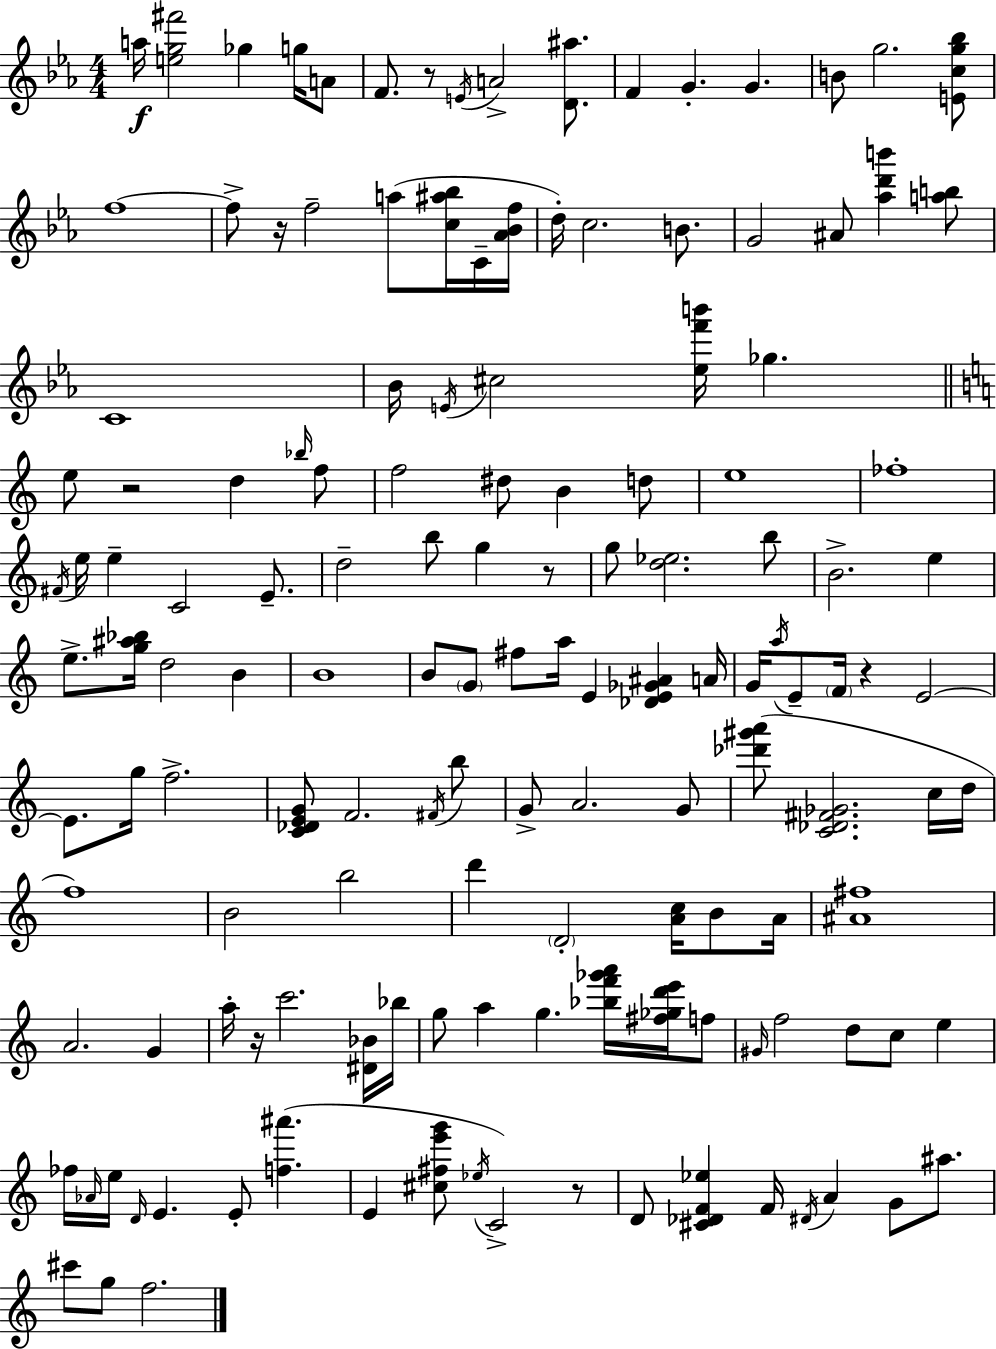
A5/s [E5,G5,F#6]/h Gb5/q G5/s A4/e F4/e. R/e {E4/s} A4/h [D4,A#5]/e. F4/q G4/q. G4/q. B4/e G5/h. [E4,C5,G5,Bb5]/e F5/w F5/e R/s F5/h A5/e [C5,A#5,Bb5]/s C4/s [Ab4,Bb4,F5]/s D5/s C5/h. B4/e. G4/h A#4/e [Ab5,D6,B6]/q [A5,B5]/e C4/w Bb4/s {E4/s} C#5/h [Eb5,F6,B6]/s Gb5/q. E5/e R/h D5/q {Bb5/s} F5/e F5/h D#5/e B4/q D5/e E5/w Fb5/w {F#4/s} E5/s E5/q C4/h E4/e. D5/h B5/e G5/q R/e G5/e [D5,Eb5]/h. B5/e B4/h. E5/q E5/e. [G5,A#5,Bb5]/s D5/h B4/q B4/w B4/e G4/e F#5/e A5/s E4/q [Db4,E4,Gb4,A#4]/q A4/s G4/s {A5/s} E4/e F4/s R/q E4/h E4/e. G5/s F5/h. [C4,Db4,E4,G4]/e F4/h. {F#4/s} B5/e G4/e A4/h. G4/e [Db6,G#6,A6]/e [C4,Db4,F#4,Gb4]/h. C5/s D5/s F5/w B4/h B5/h D6/q D4/h [A4,C5]/s B4/e A4/s [A#4,F#5]/w A4/h. G4/q A5/s R/s C6/h. [D#4,Bb4]/s Bb5/s G5/e A5/q G5/q. [Bb5,F6,Gb6,A6]/s [F#5,Gb5,D6,E6]/s F5/e {G#4/s} F5/h D5/e C5/e E5/q Fb5/s {Ab4/s} E5/s {D4/s} E4/q. E4/e [F5,A#6]/q. E4/q [C#5,F#5,E6,G6]/e {Eb5/s} C4/h R/e D4/e [C#4,Db4,F4,Eb5]/q F4/s {D#4/s} A4/q G4/e A#5/e. C#6/e G5/e F5/h.